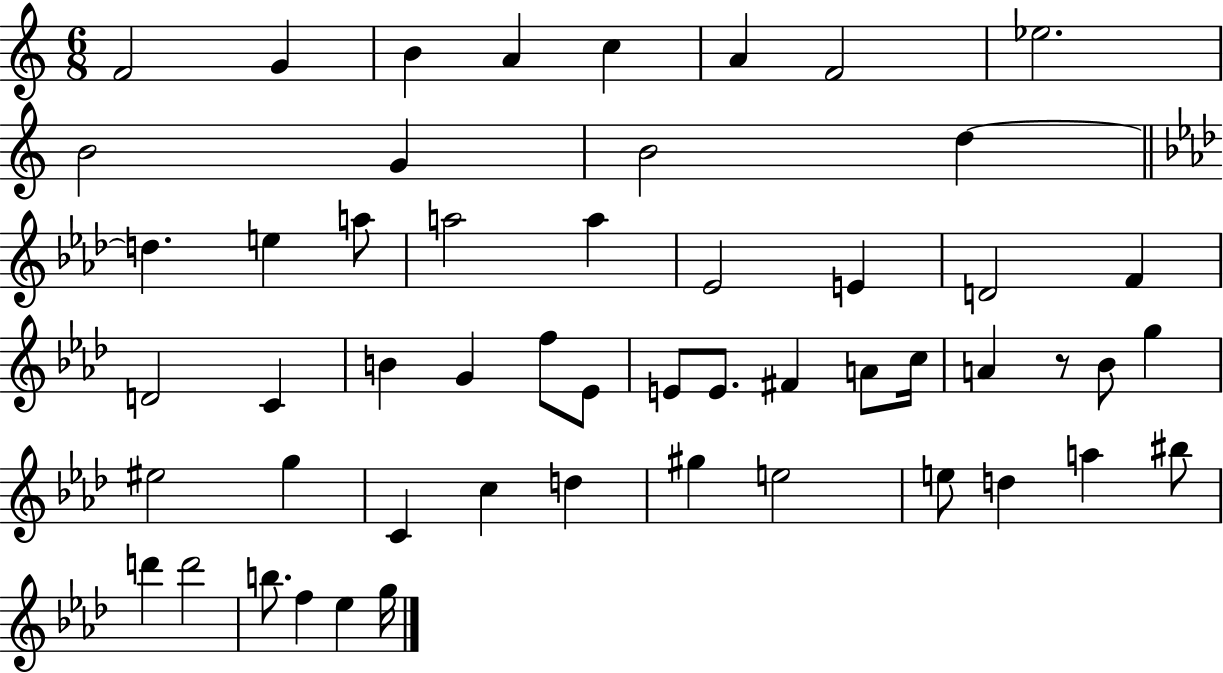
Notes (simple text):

F4/h G4/q B4/q A4/q C5/q A4/q F4/h Eb5/h. B4/h G4/q B4/h D5/q D5/q. E5/q A5/e A5/h A5/q Eb4/h E4/q D4/h F4/q D4/h C4/q B4/q G4/q F5/e Eb4/e E4/e E4/e. F#4/q A4/e C5/s A4/q R/e Bb4/e G5/q E#5/h G5/q C4/q C5/q D5/q G#5/q E5/h E5/e D5/q A5/q B#5/e D6/q D6/h B5/e. F5/q Eb5/q G5/s